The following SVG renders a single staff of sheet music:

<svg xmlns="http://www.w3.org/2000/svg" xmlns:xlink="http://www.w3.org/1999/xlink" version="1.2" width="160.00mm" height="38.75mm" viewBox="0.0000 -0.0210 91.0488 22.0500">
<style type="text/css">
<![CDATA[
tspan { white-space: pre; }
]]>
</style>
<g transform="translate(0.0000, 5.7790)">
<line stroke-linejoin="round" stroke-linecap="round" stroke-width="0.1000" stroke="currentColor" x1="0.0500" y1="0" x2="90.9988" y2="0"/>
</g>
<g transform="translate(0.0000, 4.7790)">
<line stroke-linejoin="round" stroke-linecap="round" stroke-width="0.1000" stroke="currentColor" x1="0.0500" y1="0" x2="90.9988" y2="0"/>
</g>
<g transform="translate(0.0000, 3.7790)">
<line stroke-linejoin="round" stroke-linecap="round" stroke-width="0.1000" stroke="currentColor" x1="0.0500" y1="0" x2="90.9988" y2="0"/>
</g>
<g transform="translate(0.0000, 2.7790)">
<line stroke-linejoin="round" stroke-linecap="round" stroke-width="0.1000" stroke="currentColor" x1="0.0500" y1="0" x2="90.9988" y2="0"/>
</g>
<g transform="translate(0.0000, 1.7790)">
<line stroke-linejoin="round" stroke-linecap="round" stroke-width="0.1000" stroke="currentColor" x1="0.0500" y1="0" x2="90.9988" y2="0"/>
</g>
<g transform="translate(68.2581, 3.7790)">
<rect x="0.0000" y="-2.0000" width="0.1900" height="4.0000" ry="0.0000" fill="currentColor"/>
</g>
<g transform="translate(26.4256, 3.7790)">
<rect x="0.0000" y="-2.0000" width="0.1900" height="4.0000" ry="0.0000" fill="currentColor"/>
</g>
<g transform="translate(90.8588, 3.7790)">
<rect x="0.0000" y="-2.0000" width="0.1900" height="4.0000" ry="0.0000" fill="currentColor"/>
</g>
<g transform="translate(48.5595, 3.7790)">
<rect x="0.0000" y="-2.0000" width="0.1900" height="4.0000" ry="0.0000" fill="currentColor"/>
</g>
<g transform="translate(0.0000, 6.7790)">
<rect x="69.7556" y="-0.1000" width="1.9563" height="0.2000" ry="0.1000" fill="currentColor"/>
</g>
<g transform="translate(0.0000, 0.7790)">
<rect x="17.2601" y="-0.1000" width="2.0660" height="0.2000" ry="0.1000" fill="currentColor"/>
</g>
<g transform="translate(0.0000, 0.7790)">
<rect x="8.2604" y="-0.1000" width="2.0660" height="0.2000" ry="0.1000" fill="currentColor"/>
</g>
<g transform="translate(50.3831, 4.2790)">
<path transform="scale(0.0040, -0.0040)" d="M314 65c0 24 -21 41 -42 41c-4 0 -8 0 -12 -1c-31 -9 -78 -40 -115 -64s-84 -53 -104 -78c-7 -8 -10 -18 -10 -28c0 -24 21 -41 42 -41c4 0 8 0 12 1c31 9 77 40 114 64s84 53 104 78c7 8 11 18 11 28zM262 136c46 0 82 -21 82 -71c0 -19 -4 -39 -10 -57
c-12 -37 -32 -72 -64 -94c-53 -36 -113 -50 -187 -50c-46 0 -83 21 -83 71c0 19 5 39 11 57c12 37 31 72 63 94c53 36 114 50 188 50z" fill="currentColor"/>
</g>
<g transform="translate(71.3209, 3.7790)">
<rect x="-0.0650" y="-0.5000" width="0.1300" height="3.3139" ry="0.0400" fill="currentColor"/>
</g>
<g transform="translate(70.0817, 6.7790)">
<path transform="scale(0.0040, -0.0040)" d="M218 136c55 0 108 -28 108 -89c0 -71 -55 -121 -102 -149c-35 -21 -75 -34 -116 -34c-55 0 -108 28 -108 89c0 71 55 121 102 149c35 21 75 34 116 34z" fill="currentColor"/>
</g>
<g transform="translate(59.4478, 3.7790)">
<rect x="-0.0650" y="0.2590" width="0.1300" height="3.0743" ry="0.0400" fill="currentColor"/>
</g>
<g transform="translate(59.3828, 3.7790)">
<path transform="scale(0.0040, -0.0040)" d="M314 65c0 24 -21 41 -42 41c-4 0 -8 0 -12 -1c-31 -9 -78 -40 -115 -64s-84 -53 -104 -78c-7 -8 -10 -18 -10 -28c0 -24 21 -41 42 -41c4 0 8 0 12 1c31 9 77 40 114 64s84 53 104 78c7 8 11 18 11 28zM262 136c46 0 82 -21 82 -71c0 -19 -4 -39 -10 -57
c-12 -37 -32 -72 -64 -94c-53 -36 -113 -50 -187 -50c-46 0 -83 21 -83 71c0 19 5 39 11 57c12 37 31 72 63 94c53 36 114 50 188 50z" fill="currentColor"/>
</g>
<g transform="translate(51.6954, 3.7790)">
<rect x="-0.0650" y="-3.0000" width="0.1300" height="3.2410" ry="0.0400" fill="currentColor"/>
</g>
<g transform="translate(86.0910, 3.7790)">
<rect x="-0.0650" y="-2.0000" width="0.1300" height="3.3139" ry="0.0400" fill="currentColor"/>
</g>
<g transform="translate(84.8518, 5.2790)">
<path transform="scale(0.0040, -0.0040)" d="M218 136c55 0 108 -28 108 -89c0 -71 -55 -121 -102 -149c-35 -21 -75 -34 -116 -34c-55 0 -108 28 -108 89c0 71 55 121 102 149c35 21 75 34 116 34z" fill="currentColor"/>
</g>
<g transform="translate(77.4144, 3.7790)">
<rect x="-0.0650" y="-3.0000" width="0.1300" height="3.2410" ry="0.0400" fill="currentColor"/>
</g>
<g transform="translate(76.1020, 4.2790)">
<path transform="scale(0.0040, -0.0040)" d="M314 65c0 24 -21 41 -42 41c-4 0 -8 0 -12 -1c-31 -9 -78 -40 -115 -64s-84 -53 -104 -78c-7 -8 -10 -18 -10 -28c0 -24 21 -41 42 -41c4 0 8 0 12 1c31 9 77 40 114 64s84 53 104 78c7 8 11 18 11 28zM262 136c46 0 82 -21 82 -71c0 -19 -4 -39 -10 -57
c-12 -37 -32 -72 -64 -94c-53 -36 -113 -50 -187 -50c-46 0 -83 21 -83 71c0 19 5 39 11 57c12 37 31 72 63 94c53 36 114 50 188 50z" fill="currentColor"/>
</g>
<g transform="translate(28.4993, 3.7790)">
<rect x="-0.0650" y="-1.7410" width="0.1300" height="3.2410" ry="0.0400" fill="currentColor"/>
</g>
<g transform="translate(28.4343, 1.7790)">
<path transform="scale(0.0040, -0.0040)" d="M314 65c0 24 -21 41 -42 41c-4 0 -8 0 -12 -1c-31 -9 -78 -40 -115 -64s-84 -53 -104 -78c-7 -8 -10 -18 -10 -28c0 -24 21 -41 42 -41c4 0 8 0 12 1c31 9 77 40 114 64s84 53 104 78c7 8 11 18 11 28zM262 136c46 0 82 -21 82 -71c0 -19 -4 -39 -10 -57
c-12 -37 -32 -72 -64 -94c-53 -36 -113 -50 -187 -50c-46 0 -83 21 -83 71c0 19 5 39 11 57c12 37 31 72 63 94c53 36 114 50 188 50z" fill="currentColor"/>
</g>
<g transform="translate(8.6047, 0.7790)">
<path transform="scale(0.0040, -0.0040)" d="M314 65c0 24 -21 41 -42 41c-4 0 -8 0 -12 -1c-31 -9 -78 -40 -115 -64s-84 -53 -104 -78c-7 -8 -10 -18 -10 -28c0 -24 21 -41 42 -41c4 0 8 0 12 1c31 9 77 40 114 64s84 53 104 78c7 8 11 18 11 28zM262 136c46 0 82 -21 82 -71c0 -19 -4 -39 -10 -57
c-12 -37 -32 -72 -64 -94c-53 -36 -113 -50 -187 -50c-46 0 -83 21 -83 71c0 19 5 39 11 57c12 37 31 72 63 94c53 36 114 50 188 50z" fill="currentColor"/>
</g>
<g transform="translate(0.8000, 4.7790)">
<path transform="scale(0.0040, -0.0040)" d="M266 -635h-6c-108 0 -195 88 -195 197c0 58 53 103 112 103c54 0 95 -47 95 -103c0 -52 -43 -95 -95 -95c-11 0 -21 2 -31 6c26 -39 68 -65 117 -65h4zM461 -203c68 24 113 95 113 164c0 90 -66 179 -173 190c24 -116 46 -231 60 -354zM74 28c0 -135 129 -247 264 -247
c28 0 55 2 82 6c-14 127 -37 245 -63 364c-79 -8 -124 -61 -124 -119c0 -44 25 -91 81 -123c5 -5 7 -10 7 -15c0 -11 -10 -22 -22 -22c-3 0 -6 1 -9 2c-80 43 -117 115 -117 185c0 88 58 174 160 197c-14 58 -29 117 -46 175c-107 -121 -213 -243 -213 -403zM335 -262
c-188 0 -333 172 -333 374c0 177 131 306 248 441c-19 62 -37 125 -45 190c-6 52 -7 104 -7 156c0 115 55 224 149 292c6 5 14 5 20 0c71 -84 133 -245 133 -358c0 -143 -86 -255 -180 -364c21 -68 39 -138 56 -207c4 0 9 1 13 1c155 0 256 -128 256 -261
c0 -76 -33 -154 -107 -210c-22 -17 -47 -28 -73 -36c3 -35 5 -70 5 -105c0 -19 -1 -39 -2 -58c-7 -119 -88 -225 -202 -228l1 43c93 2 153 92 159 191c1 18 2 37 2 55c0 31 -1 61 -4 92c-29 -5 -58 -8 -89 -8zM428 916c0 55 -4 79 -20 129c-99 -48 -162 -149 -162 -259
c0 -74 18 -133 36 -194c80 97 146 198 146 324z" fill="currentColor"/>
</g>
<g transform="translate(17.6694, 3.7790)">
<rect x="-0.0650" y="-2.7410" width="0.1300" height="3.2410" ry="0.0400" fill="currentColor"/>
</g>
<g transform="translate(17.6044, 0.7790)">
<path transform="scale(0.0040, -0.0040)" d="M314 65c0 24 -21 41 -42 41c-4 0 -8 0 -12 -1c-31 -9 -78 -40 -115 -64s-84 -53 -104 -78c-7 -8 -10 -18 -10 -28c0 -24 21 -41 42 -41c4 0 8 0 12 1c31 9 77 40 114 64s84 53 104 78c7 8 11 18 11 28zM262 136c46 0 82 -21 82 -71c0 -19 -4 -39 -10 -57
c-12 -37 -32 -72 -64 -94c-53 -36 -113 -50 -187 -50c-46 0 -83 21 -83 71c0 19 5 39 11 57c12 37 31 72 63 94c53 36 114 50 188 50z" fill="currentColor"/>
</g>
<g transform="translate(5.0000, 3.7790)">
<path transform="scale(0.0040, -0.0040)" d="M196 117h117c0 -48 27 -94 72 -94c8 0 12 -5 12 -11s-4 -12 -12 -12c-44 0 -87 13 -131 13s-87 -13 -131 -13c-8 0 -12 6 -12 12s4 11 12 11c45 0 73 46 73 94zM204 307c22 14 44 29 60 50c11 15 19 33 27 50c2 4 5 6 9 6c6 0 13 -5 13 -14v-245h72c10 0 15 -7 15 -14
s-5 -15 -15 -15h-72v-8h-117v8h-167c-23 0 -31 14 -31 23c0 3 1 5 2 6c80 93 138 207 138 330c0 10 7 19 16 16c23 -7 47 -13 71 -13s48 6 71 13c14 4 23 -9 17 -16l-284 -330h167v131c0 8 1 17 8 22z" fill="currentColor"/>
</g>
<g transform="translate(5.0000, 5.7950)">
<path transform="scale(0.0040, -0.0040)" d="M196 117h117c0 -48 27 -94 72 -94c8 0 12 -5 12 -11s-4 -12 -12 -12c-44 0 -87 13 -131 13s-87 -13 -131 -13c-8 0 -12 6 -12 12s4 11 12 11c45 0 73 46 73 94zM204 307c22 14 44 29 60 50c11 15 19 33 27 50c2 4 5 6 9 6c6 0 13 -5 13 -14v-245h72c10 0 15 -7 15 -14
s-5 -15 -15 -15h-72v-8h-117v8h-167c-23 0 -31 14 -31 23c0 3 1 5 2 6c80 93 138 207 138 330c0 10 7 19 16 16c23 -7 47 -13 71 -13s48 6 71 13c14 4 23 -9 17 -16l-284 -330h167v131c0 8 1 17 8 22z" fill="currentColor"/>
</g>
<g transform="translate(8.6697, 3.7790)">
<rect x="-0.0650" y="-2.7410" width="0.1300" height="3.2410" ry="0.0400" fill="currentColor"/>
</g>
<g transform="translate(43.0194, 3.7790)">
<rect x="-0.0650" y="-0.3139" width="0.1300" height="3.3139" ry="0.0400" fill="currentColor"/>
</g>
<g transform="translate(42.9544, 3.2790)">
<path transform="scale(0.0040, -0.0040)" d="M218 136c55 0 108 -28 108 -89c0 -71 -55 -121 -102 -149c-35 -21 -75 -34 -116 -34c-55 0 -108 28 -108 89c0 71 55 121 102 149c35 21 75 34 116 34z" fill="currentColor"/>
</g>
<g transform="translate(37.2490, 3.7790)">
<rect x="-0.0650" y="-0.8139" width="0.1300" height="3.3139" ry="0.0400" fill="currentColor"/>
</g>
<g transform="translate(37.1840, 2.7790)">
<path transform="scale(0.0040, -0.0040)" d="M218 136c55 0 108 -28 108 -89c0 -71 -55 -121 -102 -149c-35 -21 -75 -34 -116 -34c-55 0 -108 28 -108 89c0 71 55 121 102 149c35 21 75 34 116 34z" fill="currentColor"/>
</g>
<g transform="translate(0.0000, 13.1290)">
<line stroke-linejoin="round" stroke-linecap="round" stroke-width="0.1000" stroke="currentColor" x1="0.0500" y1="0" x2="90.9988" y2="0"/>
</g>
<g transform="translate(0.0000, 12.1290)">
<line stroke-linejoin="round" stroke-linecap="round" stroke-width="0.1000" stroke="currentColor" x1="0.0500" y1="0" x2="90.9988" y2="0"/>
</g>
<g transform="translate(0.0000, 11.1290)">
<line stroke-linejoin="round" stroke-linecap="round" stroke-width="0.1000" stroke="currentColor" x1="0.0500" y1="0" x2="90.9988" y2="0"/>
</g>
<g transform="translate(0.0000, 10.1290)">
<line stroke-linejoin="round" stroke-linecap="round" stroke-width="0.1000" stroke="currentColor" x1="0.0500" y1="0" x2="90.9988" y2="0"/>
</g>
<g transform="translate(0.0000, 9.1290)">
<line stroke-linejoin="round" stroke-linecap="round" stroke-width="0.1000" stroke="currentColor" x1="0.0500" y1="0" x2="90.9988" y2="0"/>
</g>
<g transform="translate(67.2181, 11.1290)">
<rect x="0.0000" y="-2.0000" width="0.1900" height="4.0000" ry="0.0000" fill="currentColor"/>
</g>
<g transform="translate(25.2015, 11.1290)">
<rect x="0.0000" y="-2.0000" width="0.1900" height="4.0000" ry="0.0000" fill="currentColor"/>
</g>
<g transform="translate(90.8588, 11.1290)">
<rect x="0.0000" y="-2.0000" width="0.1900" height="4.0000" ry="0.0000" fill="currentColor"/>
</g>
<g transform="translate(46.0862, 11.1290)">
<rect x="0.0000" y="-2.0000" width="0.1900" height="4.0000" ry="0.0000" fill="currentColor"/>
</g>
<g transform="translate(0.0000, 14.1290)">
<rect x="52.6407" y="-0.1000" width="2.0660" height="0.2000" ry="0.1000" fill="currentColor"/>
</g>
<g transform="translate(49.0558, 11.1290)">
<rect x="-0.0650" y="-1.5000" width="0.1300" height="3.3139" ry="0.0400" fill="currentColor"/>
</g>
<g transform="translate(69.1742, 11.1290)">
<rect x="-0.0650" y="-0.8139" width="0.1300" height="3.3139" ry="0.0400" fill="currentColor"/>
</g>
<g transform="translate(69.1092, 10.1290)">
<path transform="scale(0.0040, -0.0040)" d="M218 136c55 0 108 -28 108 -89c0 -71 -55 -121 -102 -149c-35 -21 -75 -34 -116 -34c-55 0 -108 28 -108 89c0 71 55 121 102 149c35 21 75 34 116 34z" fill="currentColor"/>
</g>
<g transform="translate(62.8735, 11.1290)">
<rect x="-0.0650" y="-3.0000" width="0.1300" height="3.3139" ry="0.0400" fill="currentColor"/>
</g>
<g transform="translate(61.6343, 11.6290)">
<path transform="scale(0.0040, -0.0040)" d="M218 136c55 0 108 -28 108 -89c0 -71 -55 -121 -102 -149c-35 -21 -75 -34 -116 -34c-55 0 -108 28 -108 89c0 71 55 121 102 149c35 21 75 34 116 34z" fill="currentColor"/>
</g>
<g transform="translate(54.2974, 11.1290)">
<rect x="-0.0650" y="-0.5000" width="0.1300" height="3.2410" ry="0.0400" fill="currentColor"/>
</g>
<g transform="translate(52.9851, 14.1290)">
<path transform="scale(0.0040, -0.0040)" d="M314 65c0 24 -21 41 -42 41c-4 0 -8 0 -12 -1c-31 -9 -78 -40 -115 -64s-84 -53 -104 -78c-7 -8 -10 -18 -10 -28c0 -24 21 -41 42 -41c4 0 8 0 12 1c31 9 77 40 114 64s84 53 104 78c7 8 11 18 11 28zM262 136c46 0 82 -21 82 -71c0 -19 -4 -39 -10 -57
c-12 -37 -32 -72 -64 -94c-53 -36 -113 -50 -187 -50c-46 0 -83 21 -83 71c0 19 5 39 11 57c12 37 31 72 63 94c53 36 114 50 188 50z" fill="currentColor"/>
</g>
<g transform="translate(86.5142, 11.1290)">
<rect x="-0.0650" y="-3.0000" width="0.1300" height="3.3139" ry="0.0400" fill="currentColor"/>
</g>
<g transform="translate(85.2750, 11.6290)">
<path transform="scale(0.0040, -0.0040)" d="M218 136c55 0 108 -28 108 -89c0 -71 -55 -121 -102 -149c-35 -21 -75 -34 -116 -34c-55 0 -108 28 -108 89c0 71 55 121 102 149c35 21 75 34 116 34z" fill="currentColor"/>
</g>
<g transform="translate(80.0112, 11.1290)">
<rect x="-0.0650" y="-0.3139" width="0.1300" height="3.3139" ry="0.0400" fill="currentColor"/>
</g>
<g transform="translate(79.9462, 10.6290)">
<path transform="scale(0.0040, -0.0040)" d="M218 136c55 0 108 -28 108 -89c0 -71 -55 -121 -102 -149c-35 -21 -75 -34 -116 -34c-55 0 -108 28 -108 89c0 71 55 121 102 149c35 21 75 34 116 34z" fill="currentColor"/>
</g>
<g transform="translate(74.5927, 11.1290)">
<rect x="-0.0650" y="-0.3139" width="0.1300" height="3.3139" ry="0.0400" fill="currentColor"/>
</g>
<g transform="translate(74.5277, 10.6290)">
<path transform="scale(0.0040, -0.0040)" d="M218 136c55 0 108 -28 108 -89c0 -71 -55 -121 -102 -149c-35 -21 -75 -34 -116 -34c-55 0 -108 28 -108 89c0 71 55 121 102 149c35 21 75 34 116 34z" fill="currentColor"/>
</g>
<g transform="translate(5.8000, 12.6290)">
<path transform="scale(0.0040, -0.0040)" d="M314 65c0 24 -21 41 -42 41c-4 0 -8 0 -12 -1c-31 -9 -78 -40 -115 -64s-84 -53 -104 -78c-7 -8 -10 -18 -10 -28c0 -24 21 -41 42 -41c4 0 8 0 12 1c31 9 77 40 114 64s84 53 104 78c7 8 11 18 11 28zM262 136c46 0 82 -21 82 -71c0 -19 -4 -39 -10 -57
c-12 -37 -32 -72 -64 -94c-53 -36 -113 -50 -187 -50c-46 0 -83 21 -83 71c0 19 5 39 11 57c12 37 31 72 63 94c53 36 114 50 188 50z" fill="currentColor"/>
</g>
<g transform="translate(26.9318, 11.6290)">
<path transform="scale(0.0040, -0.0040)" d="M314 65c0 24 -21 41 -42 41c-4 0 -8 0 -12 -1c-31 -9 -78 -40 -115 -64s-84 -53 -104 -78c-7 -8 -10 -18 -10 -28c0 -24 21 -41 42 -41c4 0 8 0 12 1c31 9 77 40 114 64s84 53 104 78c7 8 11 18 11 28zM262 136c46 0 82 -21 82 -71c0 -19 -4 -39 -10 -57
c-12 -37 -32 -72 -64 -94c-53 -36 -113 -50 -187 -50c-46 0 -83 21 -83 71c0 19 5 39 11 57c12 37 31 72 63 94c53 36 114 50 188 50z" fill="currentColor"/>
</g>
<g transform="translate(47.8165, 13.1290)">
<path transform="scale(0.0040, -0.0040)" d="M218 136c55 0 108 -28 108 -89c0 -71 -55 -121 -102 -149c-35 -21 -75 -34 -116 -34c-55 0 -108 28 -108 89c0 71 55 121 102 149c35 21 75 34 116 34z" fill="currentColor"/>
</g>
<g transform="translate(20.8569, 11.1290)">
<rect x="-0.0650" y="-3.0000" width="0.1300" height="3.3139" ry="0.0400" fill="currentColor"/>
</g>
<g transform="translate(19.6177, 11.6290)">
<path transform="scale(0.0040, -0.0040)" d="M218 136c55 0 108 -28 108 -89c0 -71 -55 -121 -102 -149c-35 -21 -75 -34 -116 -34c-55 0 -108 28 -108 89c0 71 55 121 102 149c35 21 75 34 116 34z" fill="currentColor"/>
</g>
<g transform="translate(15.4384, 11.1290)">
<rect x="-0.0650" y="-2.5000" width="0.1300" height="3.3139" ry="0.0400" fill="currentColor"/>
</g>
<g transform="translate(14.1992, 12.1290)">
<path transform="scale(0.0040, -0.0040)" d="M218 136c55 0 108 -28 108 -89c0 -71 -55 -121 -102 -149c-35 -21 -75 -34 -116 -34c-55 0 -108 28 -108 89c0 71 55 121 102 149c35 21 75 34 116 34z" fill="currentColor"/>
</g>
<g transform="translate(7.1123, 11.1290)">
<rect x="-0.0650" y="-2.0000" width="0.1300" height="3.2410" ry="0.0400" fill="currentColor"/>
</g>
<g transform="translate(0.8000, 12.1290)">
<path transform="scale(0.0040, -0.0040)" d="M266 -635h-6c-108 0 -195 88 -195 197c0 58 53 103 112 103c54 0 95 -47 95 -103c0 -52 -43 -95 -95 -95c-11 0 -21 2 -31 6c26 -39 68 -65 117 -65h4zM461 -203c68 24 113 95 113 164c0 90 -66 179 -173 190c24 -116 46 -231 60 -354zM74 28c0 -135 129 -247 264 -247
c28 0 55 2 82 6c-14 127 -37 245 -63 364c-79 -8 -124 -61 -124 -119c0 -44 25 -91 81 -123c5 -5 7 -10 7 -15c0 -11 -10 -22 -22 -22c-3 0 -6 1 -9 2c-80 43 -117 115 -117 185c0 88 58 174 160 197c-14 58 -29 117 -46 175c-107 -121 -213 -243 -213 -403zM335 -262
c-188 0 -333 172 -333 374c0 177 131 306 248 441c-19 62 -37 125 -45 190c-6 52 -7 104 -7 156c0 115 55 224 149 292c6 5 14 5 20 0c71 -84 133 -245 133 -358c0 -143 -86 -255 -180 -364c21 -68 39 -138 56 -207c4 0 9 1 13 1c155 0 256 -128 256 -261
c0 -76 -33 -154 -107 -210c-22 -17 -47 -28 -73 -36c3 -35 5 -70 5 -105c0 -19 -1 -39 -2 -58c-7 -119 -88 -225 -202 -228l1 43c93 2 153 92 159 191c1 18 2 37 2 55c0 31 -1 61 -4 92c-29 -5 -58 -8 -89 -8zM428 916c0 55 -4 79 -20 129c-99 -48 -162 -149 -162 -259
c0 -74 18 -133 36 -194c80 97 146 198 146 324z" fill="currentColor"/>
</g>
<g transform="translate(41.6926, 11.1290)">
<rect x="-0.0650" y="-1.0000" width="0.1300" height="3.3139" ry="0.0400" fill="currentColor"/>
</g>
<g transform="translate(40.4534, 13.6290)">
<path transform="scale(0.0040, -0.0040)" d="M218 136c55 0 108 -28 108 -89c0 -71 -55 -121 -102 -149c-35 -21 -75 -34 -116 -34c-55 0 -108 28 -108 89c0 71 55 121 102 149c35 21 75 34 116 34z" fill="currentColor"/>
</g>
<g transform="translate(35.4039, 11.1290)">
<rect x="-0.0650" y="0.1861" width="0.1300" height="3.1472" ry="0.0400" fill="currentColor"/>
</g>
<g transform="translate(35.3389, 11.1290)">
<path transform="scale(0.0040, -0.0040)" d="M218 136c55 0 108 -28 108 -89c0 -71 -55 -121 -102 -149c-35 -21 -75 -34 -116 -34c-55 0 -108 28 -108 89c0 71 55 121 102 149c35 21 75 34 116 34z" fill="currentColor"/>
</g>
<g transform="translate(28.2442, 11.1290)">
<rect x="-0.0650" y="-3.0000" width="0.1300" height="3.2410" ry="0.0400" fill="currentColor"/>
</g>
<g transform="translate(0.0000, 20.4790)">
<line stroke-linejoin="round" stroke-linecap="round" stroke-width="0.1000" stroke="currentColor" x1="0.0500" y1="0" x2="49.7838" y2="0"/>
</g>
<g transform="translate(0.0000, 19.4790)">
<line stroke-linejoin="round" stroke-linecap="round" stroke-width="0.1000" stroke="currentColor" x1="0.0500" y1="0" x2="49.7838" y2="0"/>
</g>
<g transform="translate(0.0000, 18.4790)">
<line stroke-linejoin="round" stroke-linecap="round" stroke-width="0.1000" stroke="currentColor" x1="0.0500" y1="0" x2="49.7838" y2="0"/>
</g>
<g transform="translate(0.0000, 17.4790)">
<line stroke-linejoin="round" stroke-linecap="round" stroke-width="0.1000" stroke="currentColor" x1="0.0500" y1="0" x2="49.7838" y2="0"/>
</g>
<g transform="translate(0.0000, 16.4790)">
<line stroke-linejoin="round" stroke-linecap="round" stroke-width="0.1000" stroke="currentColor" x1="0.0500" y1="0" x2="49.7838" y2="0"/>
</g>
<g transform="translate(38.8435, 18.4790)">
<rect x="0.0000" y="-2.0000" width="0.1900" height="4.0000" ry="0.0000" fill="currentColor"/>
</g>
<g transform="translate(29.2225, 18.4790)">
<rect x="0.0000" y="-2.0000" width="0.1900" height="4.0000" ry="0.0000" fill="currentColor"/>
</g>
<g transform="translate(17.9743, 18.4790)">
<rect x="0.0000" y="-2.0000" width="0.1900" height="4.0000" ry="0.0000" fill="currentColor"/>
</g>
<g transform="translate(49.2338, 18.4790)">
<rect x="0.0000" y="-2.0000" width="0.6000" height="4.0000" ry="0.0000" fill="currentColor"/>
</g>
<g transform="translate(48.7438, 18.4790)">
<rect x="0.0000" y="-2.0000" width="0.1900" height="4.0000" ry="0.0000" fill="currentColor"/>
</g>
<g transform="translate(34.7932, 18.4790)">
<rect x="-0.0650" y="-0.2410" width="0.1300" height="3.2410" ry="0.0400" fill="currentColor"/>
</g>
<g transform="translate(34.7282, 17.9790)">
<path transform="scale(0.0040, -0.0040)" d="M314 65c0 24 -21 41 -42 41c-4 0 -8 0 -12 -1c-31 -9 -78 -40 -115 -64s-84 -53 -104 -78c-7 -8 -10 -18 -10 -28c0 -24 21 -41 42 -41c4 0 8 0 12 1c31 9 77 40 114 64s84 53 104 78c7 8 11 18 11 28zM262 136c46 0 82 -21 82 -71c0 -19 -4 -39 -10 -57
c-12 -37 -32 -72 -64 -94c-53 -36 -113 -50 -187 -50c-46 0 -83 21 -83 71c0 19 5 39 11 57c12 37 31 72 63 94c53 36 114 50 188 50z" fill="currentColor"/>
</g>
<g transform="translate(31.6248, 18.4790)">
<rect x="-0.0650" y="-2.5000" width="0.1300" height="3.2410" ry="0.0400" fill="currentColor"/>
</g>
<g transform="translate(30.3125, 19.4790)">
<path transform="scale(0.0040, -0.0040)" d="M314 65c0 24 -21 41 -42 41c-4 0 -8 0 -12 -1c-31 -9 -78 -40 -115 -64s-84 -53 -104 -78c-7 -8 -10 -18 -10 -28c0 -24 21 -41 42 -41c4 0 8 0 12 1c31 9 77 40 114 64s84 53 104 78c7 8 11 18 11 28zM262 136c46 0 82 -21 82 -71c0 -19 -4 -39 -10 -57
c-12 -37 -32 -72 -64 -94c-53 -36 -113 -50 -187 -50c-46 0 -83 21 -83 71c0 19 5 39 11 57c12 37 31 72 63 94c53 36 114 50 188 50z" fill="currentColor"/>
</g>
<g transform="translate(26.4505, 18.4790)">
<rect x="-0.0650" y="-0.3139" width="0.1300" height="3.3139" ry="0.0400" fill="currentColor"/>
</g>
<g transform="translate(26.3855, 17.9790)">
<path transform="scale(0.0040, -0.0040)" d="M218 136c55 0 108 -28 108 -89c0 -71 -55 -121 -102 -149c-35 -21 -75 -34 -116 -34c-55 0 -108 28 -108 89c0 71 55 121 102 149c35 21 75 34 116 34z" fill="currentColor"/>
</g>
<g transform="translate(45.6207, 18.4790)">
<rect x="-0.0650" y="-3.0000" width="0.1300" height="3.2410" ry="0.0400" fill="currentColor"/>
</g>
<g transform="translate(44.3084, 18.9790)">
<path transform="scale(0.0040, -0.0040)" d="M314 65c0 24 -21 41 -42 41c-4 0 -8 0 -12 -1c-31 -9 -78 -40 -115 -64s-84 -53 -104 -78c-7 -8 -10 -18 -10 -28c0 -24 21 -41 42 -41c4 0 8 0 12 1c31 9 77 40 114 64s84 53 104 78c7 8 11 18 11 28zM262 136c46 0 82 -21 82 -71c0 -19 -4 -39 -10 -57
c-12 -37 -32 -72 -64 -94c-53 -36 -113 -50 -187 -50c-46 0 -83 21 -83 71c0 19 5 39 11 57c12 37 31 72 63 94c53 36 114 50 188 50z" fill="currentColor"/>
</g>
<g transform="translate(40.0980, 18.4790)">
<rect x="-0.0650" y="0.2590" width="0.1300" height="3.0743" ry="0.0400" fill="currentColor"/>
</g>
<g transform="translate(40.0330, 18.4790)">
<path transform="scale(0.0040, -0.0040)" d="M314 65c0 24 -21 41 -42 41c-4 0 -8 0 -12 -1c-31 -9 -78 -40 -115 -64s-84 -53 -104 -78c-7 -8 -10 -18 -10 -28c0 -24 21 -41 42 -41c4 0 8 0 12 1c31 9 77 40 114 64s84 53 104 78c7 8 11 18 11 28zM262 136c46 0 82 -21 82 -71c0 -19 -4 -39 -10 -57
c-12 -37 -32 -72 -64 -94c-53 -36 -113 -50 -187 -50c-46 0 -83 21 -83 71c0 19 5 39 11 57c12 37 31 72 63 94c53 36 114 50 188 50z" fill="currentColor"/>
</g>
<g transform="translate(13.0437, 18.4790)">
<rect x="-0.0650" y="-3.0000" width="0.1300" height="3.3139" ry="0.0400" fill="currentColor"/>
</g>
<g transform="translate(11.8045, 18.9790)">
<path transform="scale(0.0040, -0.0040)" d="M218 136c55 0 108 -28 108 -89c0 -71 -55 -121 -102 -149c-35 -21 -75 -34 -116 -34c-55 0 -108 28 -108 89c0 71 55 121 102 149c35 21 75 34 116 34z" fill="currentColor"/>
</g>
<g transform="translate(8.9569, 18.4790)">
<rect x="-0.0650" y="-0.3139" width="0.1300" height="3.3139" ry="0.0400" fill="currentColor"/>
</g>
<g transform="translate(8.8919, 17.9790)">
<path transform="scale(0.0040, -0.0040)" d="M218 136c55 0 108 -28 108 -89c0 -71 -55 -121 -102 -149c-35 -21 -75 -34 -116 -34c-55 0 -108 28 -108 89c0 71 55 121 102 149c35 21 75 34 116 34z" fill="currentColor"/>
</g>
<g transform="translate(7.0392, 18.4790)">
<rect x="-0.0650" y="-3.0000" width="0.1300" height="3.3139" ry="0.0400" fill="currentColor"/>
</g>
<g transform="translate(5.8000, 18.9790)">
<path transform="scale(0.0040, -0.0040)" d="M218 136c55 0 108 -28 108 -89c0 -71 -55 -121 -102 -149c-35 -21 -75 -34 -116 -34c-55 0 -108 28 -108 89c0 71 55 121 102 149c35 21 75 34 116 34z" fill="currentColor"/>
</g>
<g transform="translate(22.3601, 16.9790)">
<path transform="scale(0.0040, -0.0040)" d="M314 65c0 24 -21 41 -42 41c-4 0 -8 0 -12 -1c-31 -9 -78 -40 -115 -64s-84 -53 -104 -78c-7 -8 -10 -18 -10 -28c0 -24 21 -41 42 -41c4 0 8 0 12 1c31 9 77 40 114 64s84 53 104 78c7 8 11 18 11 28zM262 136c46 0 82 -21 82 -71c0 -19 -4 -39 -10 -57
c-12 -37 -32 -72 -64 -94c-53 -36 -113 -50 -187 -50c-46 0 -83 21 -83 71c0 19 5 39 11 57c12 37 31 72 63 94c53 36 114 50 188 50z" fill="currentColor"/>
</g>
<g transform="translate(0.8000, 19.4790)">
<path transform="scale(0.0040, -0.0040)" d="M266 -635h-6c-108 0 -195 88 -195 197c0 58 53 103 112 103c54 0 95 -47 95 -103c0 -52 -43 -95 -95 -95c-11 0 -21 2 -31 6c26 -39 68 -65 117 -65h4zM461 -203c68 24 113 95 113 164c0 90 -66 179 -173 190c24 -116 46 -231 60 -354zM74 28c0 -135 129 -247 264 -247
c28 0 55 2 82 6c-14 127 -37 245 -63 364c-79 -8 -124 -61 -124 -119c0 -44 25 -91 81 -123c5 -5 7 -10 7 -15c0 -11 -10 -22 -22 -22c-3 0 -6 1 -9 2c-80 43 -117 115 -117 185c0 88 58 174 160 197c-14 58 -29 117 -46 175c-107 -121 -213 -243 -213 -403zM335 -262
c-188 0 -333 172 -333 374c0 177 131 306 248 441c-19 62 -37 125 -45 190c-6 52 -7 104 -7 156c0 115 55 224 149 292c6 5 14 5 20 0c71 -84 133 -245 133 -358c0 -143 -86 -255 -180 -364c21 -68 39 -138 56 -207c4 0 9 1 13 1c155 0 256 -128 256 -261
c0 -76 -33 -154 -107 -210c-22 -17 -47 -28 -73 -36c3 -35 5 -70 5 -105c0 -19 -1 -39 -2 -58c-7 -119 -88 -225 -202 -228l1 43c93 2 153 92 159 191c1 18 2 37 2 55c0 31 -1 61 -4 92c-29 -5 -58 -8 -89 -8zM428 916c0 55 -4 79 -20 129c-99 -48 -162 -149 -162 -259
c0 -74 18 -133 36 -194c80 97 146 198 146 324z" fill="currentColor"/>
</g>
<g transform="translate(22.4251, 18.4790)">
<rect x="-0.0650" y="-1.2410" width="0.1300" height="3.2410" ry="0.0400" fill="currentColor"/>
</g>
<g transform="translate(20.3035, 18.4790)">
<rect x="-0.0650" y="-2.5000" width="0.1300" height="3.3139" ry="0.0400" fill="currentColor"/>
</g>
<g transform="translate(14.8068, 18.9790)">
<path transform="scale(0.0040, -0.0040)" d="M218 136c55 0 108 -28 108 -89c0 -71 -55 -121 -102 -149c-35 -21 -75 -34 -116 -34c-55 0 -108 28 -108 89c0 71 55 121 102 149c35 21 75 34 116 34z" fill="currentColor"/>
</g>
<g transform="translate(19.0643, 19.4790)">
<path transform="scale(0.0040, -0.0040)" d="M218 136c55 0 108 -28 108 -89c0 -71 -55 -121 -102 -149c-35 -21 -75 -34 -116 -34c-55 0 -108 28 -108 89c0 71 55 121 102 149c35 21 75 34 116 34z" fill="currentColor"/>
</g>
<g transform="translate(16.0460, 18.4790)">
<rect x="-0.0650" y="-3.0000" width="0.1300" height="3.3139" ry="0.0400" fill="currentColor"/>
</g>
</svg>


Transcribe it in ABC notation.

X:1
T:
M:4/4
L:1/8
K:C
a4 a4 | f4 d2 c2 | A4 B4 | C2 A4 F2 |
F4 G2 A2 | A4 B2 D2 | E2 C4 A2 | d2 c2 c2 A2 |
A2 c2 A2 A2 | G2 e4 c2 | G4 c4 | B4 A4 |]